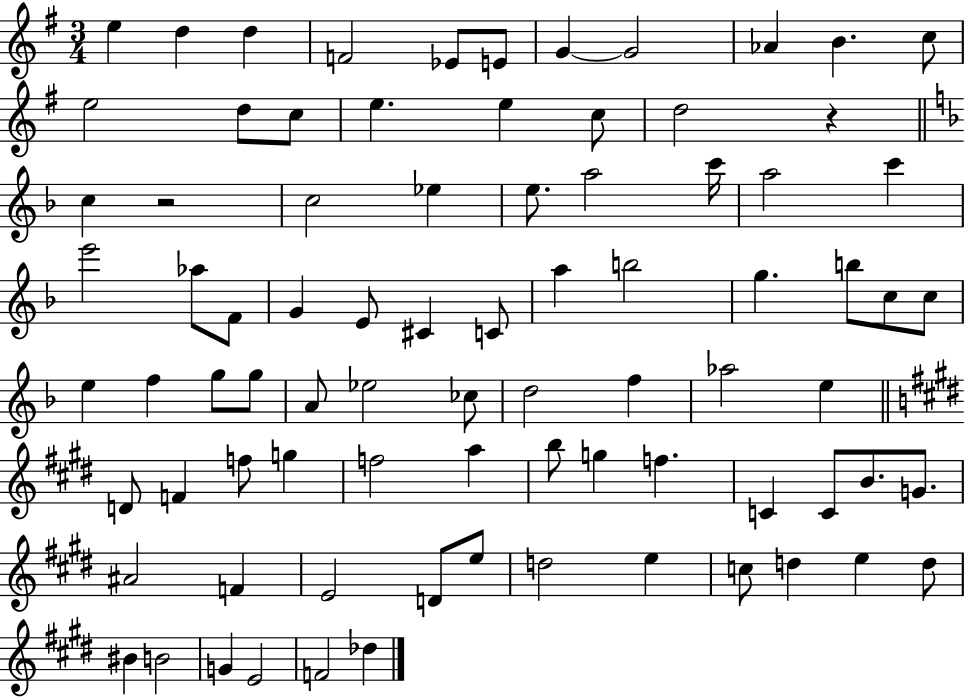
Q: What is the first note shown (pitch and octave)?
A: E5